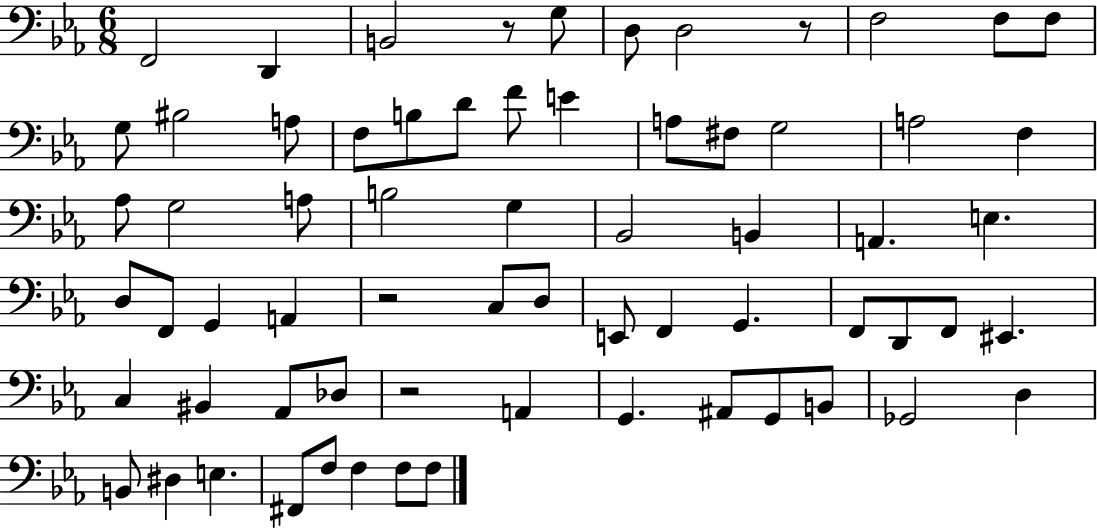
F2/h D2/q B2/h R/e G3/e D3/e D3/h R/e F3/h F3/e F3/e G3/e B#3/h A3/e F3/e B3/e D4/e F4/e E4/q A3/e F#3/e G3/h A3/h F3/q Ab3/e G3/h A3/e B3/h G3/q Bb2/h B2/q A2/q. E3/q. D3/e F2/e G2/q A2/q R/h C3/e D3/e E2/e F2/q G2/q. F2/e D2/e F2/e E#2/q. C3/q B#2/q Ab2/e Db3/e R/h A2/q G2/q. A#2/e G2/e B2/e Gb2/h D3/q B2/e D#3/q E3/q. F#2/e F3/e F3/q F3/e F3/e